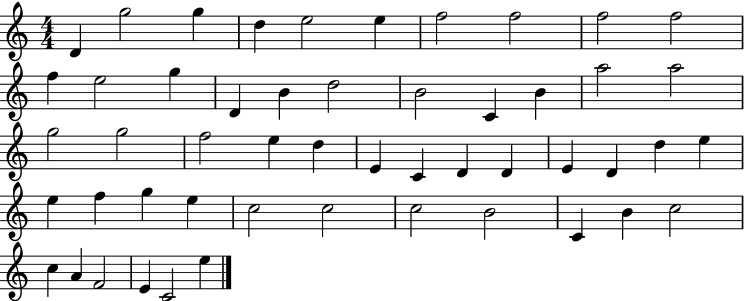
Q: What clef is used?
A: treble